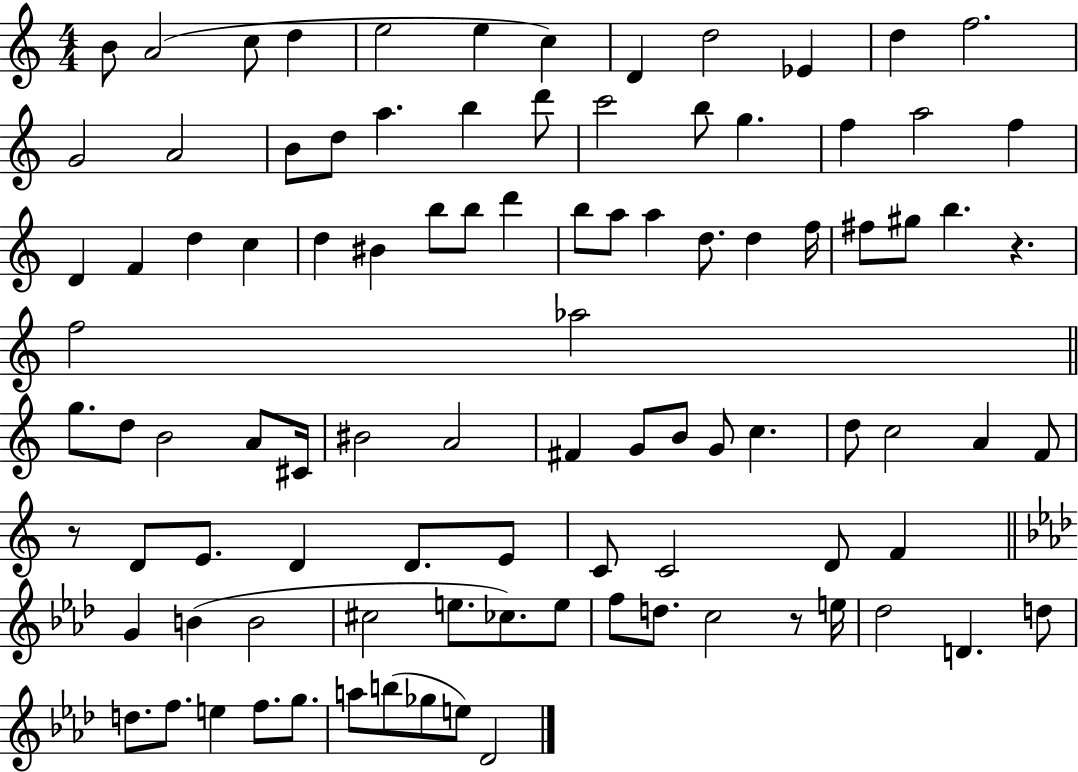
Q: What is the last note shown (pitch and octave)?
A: Db4